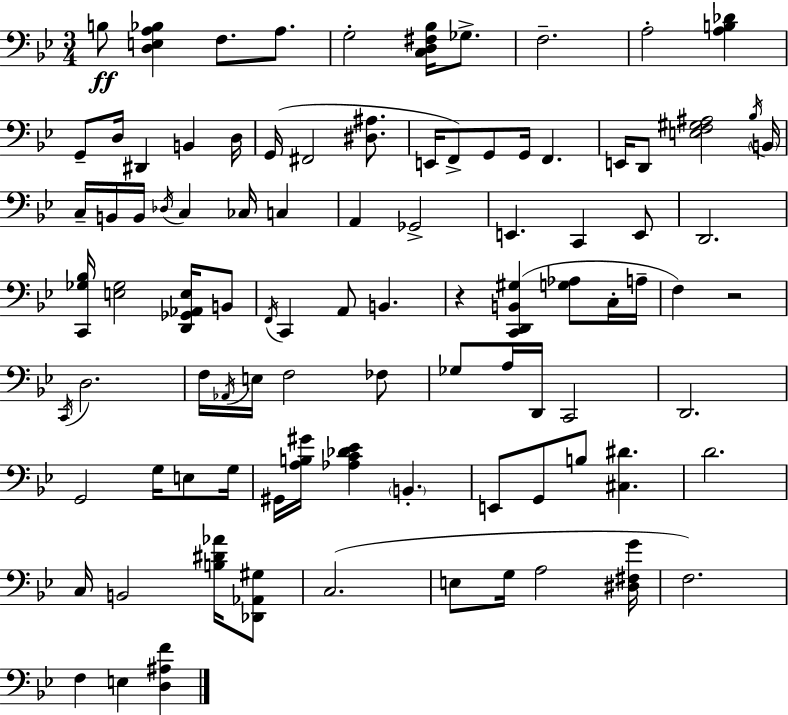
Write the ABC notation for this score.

X:1
T:
M:3/4
L:1/8
K:Bb clef=bass
!ff!=B, [D,=E,A,_B,]2 F,3/2 A,3/2 | .G,4 [C,D,^F,B,]/2 !accent!_G,3/2 | !tenuto!F,6 | .A,4 [A,=B,_D]2 |
!tenuto!G,, D,/2 ^D,,2 =B,,2 =D,/2 | (G,,/2 ^F,,4 [^D,^A,]3/2 | =E,,/2 !accent!F,,) G,, G,,/2 F,,3 | =E,,/2 D,, [=E,F,^G,^A,]4 {/B,/2} =B,,/2 |
!tenuto!C,/2 =B,,/2 =B,,/2 {/_D,/2} C,2 _C,/2 =C,2 | A,,2 !accent!_G,,4 | =E,,3 C,,2 =E,, | D,,6 |
[C,,_G,B,]/2 [=E,_G,]4 [D,,_G,,_A,,=E,]/2 =B,, | {/F,,/2} C,,2 A,, =B,,3 | z2 ([C,,D,,=B,,^G,]2 [=G,_A,] .C,/2 !tenuto!=A,/2 | F,2) z4 |
{/C,,/2} D,6 | F,/2 {/_A,,/2} =E,/2 F,4 _F, | _G, A,/2 D,,/2 C,,4 | D,,6 |
G,,4 G,/2 =E, G,/2 | ^G,,/2 [A,=B,^G]/2 [_A,C_DE]2 .=B,,3 | =E,, G,, =B, [^C,^D]3 | D6 |
C,/2 =B,,4 [=B,^D_A]/2 [_D,,_A,,^G,] | (C,6 | =E, G,/2 A,4 [^D,^F,G]/2 | F,6) |
F,2 =E,2 [D,^A,F]2 |]